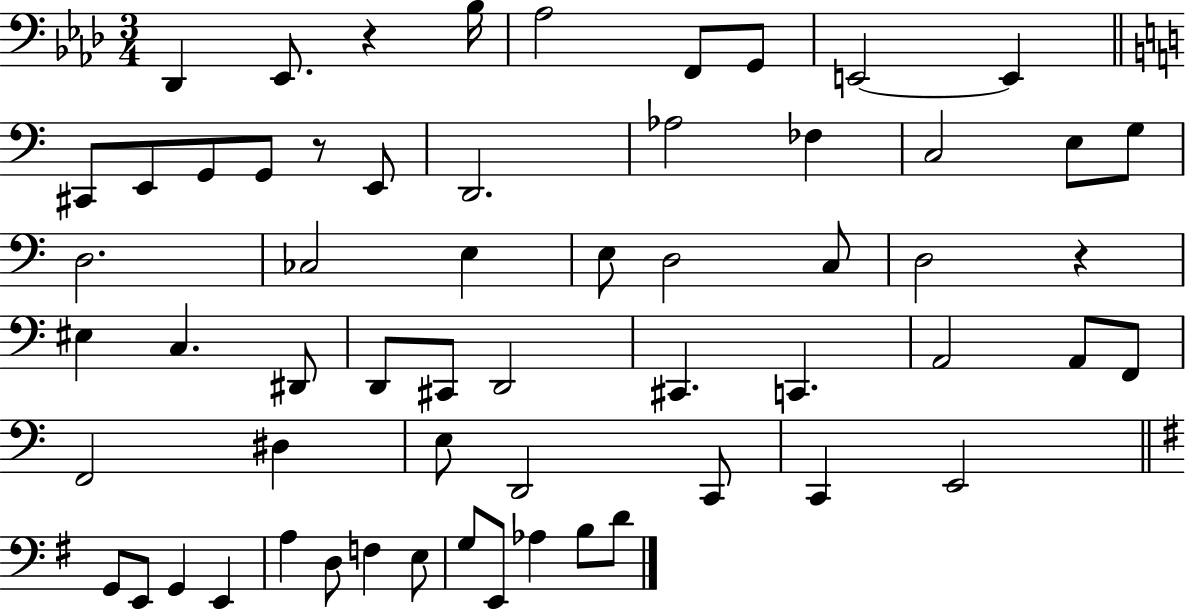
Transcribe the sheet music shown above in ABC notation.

X:1
T:
M:3/4
L:1/8
K:Ab clef=bass
D,,2 E,,3/2 z2 B,/2 | A,4 F,, G,, | =E,,4- =E,,2 ||
K:C clef=bass
^C,, E,, G,, G,, z E,, | D,,6 | _A,4 _F,2 | C,4 E, G, |
D,6 | _C,4 E,2 | E, D,4 C, | D,4 z2 |
^E,2 C,3 ^D,, | D,, ^C,, D,,4 | ^C,,3 =C,,3 | A,,4 A,, F,, |
F,,4 ^D,2 | E, D,,4 C,, | C,,2 E,,4 ||
K:G clef=bass
G,, E,, G,,2 E,,2 | A,2 D, =F,2 E, | G, E,, _A,2 B, D |]